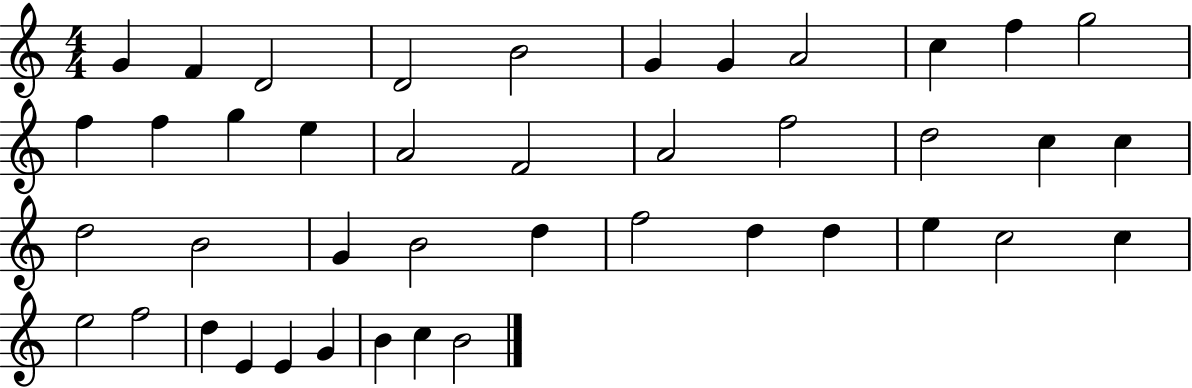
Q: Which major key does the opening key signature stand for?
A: C major